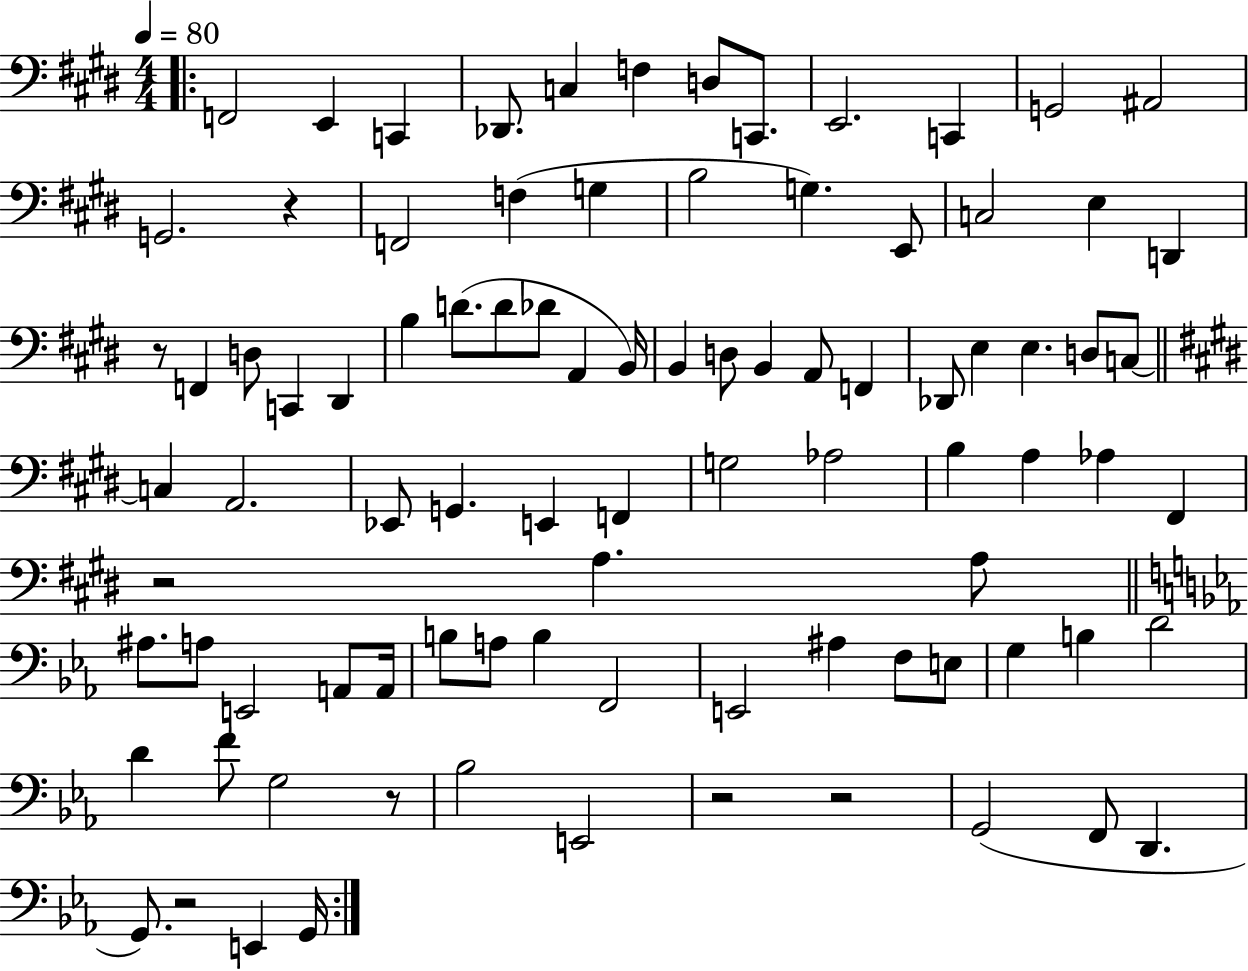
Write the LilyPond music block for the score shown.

{
  \clef bass
  \numericTimeSignature
  \time 4/4
  \key e \major
  \tempo 4 = 80
  \repeat volta 2 { \bar ".|:" f,2 e,4 c,4 | des,8. c4 f4 d8 c,8. | e,2. c,4 | g,2 ais,2 | \break g,2. r4 | f,2 f4( g4 | b2 g4.) e,8 | c2 e4 d,4 | \break r8 f,4 d8 c,4 dis,4 | b4 d'8.( d'8 des'8 a,4 b,16) | b,4 d8 b,4 a,8 f,4 | des,8 e4 e4. d8 c8~ | \break \bar "||" \break \key e \major c4 a,2. | ees,8 g,4. e,4 f,4 | g2 aes2 | b4 a4 aes4 fis,4 | \break r2 a4. a8 | \bar "||" \break \key c \minor ais8. a8 e,2 a,8 a,16 | b8 a8 b4 f,2 | e,2 ais4 f8 e8 | g4 b4 d'2 | \break d'4 f'8 g2 r8 | bes2 e,2 | r2 r2 | g,2( f,8 d,4. | \break g,8.) r2 e,4 g,16 | }
}